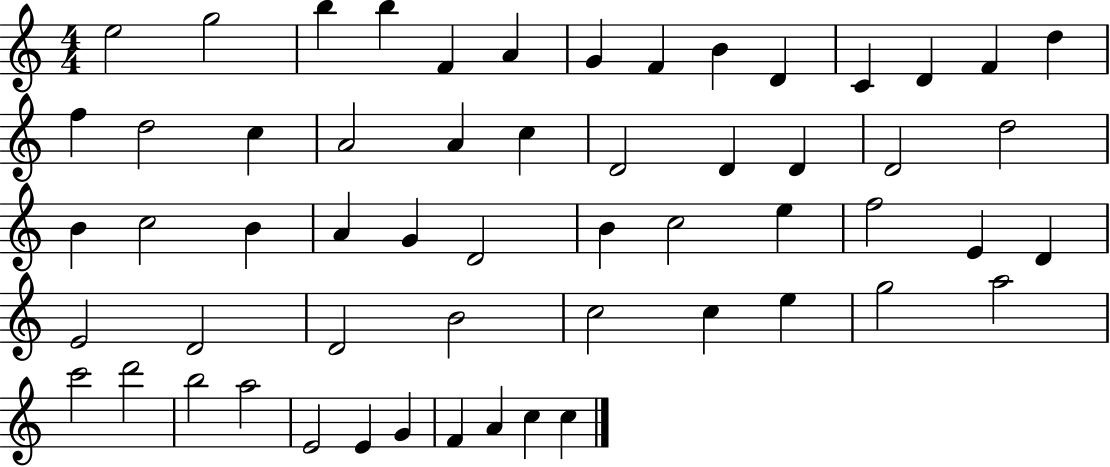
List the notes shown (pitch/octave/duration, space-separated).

E5/h G5/h B5/q B5/q F4/q A4/q G4/q F4/q B4/q D4/q C4/q D4/q F4/q D5/q F5/q D5/h C5/q A4/h A4/q C5/q D4/h D4/q D4/q D4/h D5/h B4/q C5/h B4/q A4/q G4/q D4/h B4/q C5/h E5/q F5/h E4/q D4/q E4/h D4/h D4/h B4/h C5/h C5/q E5/q G5/h A5/h C6/h D6/h B5/h A5/h E4/h E4/q G4/q F4/q A4/q C5/q C5/q